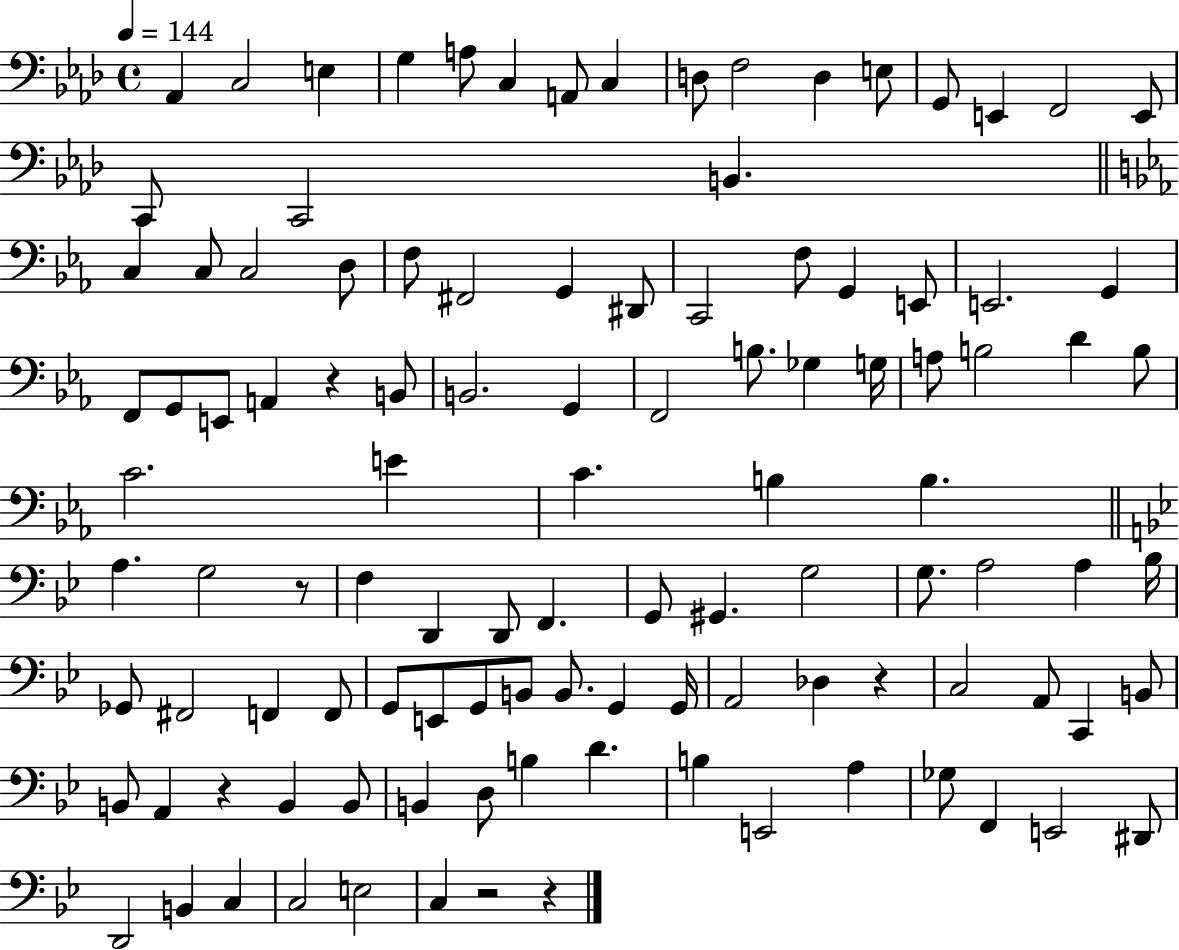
Ab2/q C3/h E3/q G3/q A3/e C3/q A2/e C3/q D3/e F3/h D3/q E3/e G2/e E2/q F2/h E2/e C2/e C2/h B2/q. C3/q C3/e C3/h D3/e F3/e F#2/h G2/q D#2/e C2/h F3/e G2/q E2/e E2/h. G2/q F2/e G2/e E2/e A2/q R/q B2/e B2/h. G2/q F2/h B3/e. Gb3/q G3/s A3/e B3/h D4/q B3/e C4/h. E4/q C4/q. B3/q B3/q. A3/q. G3/h R/e F3/q D2/q D2/e F2/q. G2/e G#2/q. G3/h G3/e. A3/h A3/q Bb3/s Gb2/e F#2/h F2/q F2/e G2/e E2/e G2/e B2/e B2/e. G2/q G2/s A2/h Db3/q R/q C3/h A2/e C2/q B2/e B2/e A2/q R/q B2/q B2/e B2/q D3/e B3/q D4/q. B3/q E2/h A3/q Gb3/e F2/q E2/h D#2/e D2/h B2/q C3/q C3/h E3/h C3/q R/h R/q